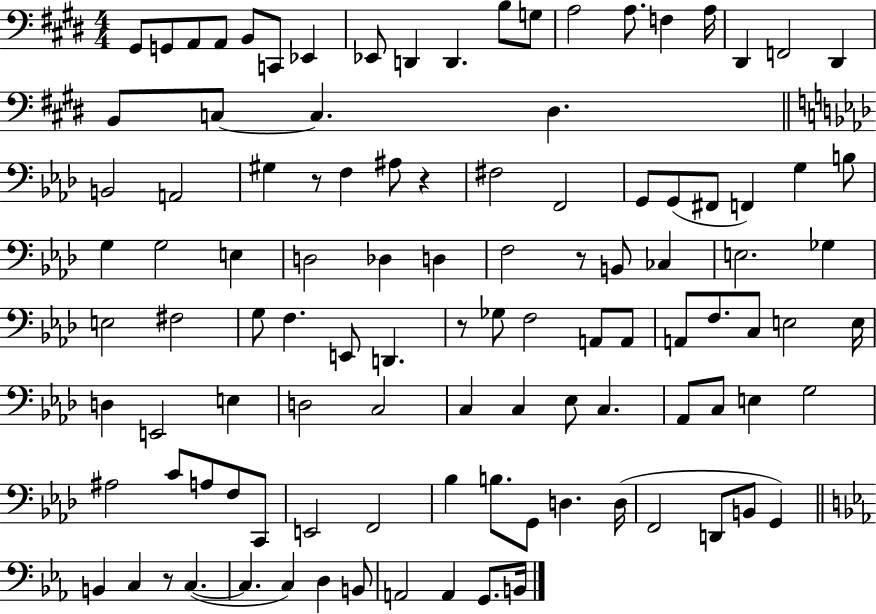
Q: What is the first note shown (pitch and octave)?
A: G#2